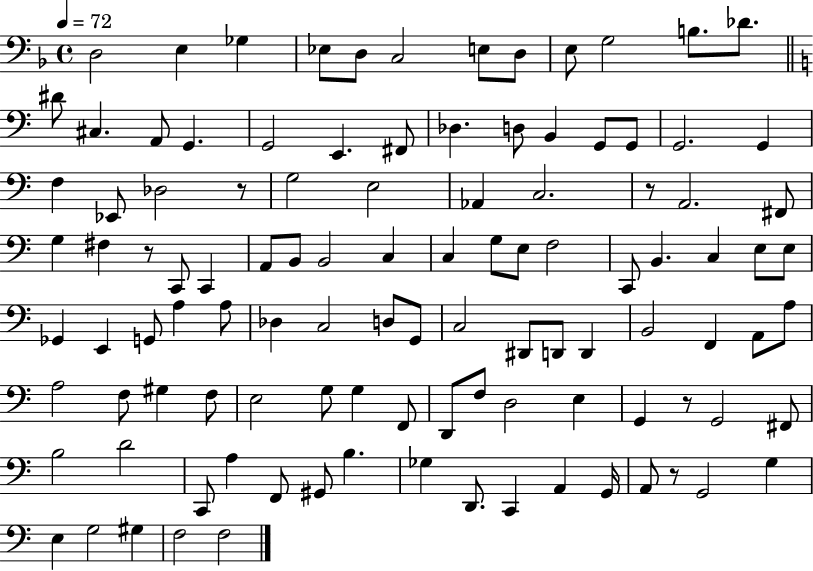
{
  \clef bass
  \time 4/4
  \defaultTimeSignature
  \key f \major
  \tempo 4 = 72
  d2 e4 ges4 | ees8 d8 c2 e8 d8 | e8 g2 b8. des'8. | \bar "||" \break \key c \major dis'8 cis4. a,8 g,4. | g,2 e,4. fis,8 | des4. d8 b,4 g,8 g,8 | g,2. g,4 | \break f4 ees,8 des2 r8 | g2 e2 | aes,4 c2. | r8 a,2. fis,8 | \break g4 fis4 r8 c,8 c,4 | a,8 b,8 b,2 c4 | c4 g8 e8 f2 | c,8 b,4. c4 e8 e8 | \break ges,4 e,4 g,8 a4 a8 | des4 c2 d8 g,8 | c2 dis,8 d,8 d,4 | b,2 f,4 a,8 a8 | \break a2 f8 gis4 f8 | e2 g8 g4 f,8 | d,8 f8 d2 e4 | g,4 r8 g,2 fis,8 | \break b2 d'2 | c,8 a4 f,8 gis,8 b4. | ges4 d,8. c,4 a,4 g,16 | a,8 r8 g,2 g4 | \break e4 g2 gis4 | f2 f2 | \bar "|."
}